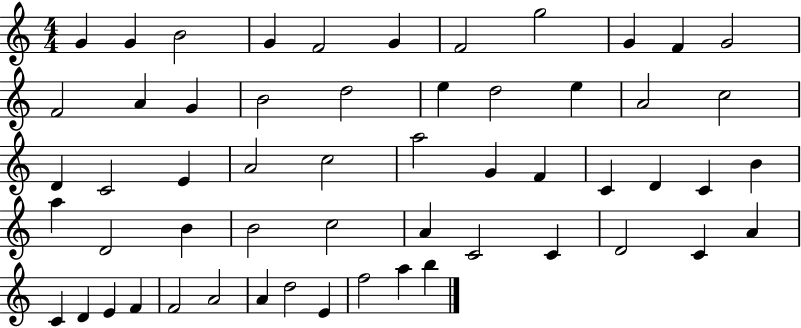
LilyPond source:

{
  \clef treble
  \numericTimeSignature
  \time 4/4
  \key c \major
  g'4 g'4 b'2 | g'4 f'2 g'4 | f'2 g''2 | g'4 f'4 g'2 | \break f'2 a'4 g'4 | b'2 d''2 | e''4 d''2 e''4 | a'2 c''2 | \break d'4 c'2 e'4 | a'2 c''2 | a''2 g'4 f'4 | c'4 d'4 c'4 b'4 | \break a''4 d'2 b'4 | b'2 c''2 | a'4 c'2 c'4 | d'2 c'4 a'4 | \break c'4 d'4 e'4 f'4 | f'2 a'2 | a'4 d''2 e'4 | f''2 a''4 b''4 | \break \bar "|."
}